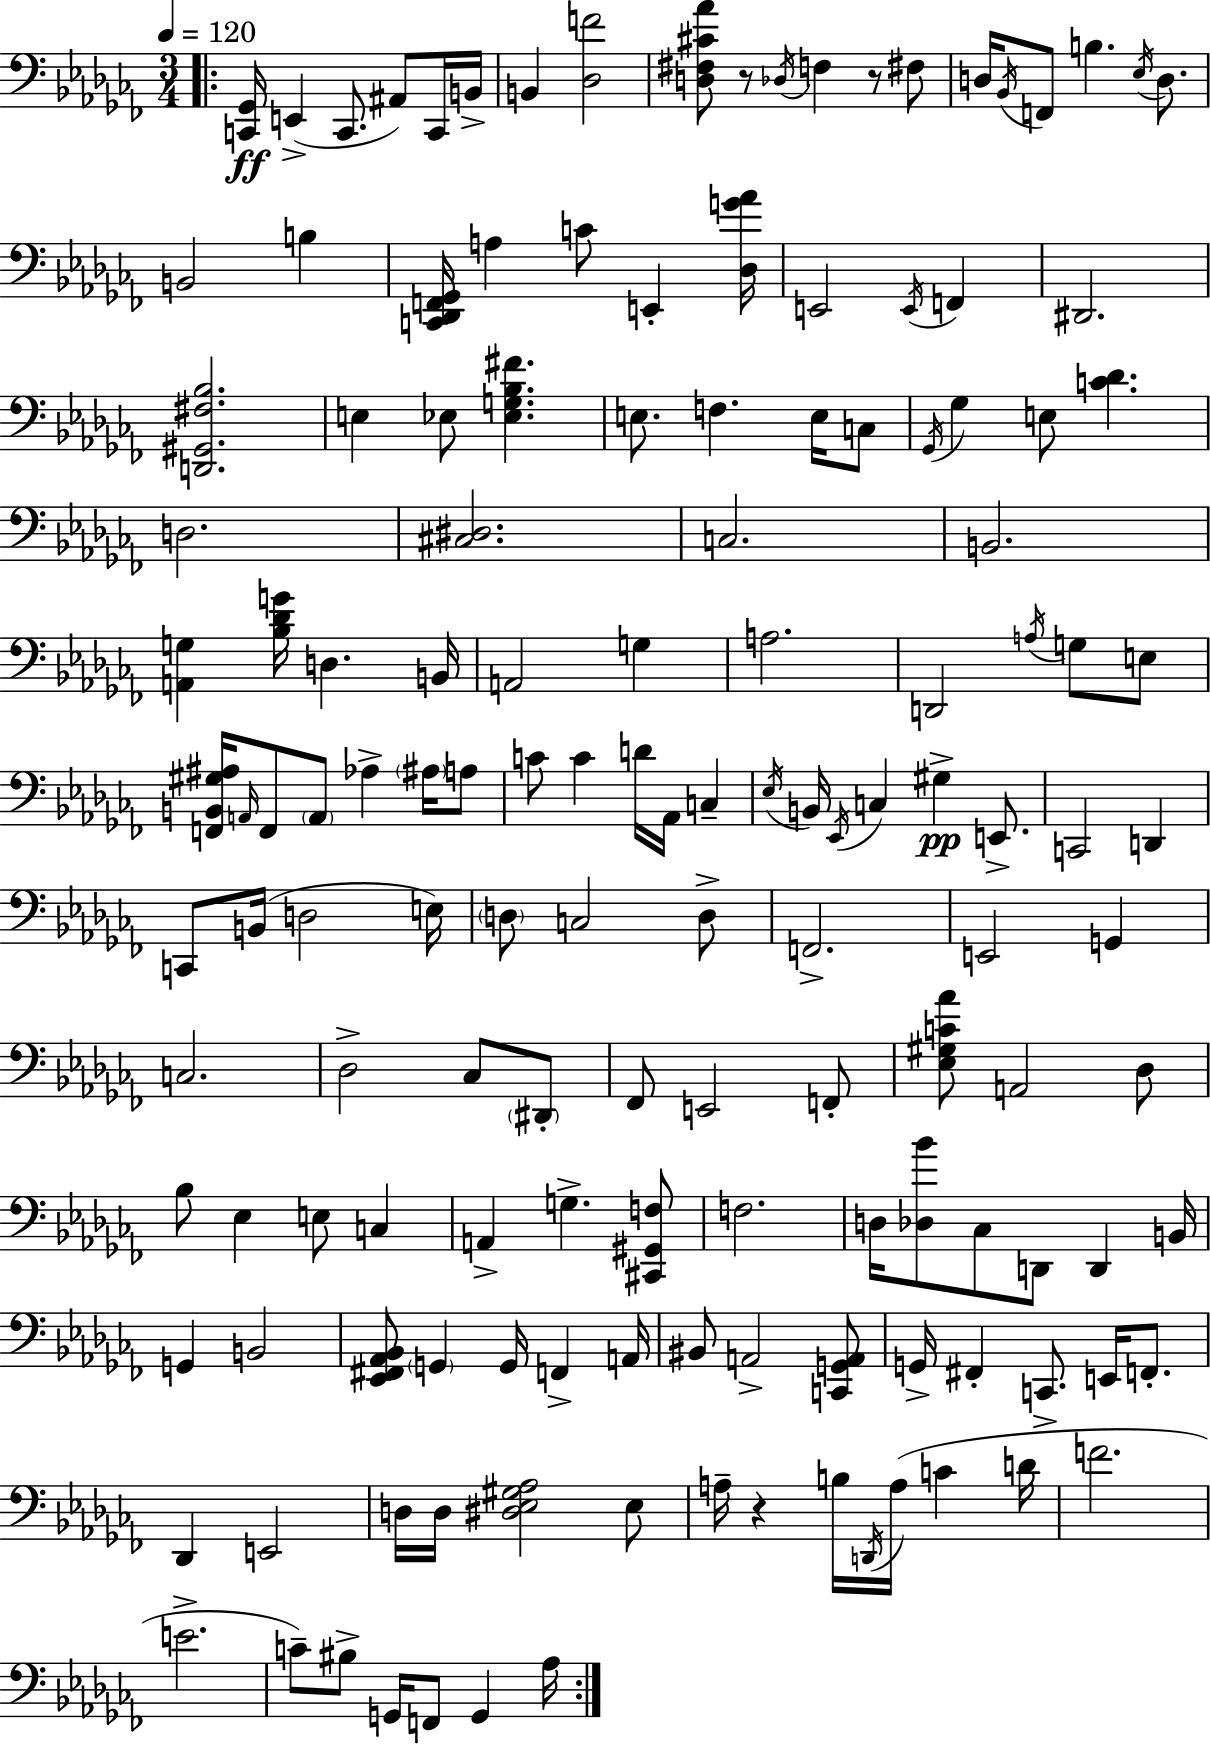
X:1
T:
M:3/4
L:1/8
Q:1/4=120
K:Abm clef=bass
|: !ff![=C,,G,,]/2 (!accent!=E,,2 =C,,3/2 ^A,,) =C,,/2 !accent!=B,,/2 | =B,,2 [D,=F]4 | [=D,^F,^CA] z {/_D,/2} =F,2 z ^F, | =D,/2 {/B,,/2} =F,, =B,3 {/E,/2} =D,3/2 |
=B,,4 =B,2 | [=C,,D,,=F,,G,,]/2 =A,2 =C .=E,,2 [D,=G_A]/2 | =E,,4 {/=E,,/2} =F,,2 | ^D,,6 |
[=D,,^G,,^F,B,]6 | =E,2 _E, [_E,=G,B,^F]3 | =E,3/2 =F,3 =E,/2 =C, | {/G,,/2} G,2 =E, [=CD]3 |
=D,6 | [^C,^D,]6 | =C,6 | =B,,6 |
[=A,,=G,]2 [B,D=G]/2 =D,3 =B,,/2 | =A,,4 =G,2 | =A,6 | =D,,4 {/=A,/2} =G, =E, |
[=F,,=B,,^G,^A,]/2 {=A,,/2} =F,, =A,, !accent!_A,2 ^A,/2 =A, | =C =C2 =D/2 A,,/2 !tenuto!=C,2 | {/E,/2} =B,,/2 {/E,,/2} =C,2 !pp!!accent!^G,2 !accent!=E,,3/2 | =C,,4 =D,,2 |
=C,, (=B,,/2 =D,4 =E,/2) | =D, =C,4 !accent!=D, | !accent!=F,,6 | =E,,4 =G,,2 |
=C,6 | !accent!D,4 C, .^D,, | F,, =E,,4 .=F,, | [E,^G,=CA] =A,,4 D, |
B, E,2 =E, =C,2 | !accent!=A,,2 !accent!=G,3 [^C,,^G,,=F,] | =F,6 | =D,/2 [_D,B] C, =D,, =D,,2 =B,,/2 |
=G,,2 =B,,4 | [E,,^F,,A,,B,,] =G,,2 =G,,/2 !accent!=F,,2 =A,,/2 | ^B,, !accent!=A,,4 [=C,,=G,,=A,,] | !accent!=G,,/2 .^F,,2 !accent!=C,,3/2 =E,,/2 .=F,,3/2 |
D,,2 =E,,4 | =D,/2 =D,/2 [^D,E,^G,A,]4 E, | !tenuto!=A,/2 z2 =B,/2 {/=D,,/2} (=A,/2 =C2 =D/2 | =F6 |
!accent!=E6 | !tenuto!=C) !accent!^B, =G,,/2 =F,, =G,,2 A,/2 :|